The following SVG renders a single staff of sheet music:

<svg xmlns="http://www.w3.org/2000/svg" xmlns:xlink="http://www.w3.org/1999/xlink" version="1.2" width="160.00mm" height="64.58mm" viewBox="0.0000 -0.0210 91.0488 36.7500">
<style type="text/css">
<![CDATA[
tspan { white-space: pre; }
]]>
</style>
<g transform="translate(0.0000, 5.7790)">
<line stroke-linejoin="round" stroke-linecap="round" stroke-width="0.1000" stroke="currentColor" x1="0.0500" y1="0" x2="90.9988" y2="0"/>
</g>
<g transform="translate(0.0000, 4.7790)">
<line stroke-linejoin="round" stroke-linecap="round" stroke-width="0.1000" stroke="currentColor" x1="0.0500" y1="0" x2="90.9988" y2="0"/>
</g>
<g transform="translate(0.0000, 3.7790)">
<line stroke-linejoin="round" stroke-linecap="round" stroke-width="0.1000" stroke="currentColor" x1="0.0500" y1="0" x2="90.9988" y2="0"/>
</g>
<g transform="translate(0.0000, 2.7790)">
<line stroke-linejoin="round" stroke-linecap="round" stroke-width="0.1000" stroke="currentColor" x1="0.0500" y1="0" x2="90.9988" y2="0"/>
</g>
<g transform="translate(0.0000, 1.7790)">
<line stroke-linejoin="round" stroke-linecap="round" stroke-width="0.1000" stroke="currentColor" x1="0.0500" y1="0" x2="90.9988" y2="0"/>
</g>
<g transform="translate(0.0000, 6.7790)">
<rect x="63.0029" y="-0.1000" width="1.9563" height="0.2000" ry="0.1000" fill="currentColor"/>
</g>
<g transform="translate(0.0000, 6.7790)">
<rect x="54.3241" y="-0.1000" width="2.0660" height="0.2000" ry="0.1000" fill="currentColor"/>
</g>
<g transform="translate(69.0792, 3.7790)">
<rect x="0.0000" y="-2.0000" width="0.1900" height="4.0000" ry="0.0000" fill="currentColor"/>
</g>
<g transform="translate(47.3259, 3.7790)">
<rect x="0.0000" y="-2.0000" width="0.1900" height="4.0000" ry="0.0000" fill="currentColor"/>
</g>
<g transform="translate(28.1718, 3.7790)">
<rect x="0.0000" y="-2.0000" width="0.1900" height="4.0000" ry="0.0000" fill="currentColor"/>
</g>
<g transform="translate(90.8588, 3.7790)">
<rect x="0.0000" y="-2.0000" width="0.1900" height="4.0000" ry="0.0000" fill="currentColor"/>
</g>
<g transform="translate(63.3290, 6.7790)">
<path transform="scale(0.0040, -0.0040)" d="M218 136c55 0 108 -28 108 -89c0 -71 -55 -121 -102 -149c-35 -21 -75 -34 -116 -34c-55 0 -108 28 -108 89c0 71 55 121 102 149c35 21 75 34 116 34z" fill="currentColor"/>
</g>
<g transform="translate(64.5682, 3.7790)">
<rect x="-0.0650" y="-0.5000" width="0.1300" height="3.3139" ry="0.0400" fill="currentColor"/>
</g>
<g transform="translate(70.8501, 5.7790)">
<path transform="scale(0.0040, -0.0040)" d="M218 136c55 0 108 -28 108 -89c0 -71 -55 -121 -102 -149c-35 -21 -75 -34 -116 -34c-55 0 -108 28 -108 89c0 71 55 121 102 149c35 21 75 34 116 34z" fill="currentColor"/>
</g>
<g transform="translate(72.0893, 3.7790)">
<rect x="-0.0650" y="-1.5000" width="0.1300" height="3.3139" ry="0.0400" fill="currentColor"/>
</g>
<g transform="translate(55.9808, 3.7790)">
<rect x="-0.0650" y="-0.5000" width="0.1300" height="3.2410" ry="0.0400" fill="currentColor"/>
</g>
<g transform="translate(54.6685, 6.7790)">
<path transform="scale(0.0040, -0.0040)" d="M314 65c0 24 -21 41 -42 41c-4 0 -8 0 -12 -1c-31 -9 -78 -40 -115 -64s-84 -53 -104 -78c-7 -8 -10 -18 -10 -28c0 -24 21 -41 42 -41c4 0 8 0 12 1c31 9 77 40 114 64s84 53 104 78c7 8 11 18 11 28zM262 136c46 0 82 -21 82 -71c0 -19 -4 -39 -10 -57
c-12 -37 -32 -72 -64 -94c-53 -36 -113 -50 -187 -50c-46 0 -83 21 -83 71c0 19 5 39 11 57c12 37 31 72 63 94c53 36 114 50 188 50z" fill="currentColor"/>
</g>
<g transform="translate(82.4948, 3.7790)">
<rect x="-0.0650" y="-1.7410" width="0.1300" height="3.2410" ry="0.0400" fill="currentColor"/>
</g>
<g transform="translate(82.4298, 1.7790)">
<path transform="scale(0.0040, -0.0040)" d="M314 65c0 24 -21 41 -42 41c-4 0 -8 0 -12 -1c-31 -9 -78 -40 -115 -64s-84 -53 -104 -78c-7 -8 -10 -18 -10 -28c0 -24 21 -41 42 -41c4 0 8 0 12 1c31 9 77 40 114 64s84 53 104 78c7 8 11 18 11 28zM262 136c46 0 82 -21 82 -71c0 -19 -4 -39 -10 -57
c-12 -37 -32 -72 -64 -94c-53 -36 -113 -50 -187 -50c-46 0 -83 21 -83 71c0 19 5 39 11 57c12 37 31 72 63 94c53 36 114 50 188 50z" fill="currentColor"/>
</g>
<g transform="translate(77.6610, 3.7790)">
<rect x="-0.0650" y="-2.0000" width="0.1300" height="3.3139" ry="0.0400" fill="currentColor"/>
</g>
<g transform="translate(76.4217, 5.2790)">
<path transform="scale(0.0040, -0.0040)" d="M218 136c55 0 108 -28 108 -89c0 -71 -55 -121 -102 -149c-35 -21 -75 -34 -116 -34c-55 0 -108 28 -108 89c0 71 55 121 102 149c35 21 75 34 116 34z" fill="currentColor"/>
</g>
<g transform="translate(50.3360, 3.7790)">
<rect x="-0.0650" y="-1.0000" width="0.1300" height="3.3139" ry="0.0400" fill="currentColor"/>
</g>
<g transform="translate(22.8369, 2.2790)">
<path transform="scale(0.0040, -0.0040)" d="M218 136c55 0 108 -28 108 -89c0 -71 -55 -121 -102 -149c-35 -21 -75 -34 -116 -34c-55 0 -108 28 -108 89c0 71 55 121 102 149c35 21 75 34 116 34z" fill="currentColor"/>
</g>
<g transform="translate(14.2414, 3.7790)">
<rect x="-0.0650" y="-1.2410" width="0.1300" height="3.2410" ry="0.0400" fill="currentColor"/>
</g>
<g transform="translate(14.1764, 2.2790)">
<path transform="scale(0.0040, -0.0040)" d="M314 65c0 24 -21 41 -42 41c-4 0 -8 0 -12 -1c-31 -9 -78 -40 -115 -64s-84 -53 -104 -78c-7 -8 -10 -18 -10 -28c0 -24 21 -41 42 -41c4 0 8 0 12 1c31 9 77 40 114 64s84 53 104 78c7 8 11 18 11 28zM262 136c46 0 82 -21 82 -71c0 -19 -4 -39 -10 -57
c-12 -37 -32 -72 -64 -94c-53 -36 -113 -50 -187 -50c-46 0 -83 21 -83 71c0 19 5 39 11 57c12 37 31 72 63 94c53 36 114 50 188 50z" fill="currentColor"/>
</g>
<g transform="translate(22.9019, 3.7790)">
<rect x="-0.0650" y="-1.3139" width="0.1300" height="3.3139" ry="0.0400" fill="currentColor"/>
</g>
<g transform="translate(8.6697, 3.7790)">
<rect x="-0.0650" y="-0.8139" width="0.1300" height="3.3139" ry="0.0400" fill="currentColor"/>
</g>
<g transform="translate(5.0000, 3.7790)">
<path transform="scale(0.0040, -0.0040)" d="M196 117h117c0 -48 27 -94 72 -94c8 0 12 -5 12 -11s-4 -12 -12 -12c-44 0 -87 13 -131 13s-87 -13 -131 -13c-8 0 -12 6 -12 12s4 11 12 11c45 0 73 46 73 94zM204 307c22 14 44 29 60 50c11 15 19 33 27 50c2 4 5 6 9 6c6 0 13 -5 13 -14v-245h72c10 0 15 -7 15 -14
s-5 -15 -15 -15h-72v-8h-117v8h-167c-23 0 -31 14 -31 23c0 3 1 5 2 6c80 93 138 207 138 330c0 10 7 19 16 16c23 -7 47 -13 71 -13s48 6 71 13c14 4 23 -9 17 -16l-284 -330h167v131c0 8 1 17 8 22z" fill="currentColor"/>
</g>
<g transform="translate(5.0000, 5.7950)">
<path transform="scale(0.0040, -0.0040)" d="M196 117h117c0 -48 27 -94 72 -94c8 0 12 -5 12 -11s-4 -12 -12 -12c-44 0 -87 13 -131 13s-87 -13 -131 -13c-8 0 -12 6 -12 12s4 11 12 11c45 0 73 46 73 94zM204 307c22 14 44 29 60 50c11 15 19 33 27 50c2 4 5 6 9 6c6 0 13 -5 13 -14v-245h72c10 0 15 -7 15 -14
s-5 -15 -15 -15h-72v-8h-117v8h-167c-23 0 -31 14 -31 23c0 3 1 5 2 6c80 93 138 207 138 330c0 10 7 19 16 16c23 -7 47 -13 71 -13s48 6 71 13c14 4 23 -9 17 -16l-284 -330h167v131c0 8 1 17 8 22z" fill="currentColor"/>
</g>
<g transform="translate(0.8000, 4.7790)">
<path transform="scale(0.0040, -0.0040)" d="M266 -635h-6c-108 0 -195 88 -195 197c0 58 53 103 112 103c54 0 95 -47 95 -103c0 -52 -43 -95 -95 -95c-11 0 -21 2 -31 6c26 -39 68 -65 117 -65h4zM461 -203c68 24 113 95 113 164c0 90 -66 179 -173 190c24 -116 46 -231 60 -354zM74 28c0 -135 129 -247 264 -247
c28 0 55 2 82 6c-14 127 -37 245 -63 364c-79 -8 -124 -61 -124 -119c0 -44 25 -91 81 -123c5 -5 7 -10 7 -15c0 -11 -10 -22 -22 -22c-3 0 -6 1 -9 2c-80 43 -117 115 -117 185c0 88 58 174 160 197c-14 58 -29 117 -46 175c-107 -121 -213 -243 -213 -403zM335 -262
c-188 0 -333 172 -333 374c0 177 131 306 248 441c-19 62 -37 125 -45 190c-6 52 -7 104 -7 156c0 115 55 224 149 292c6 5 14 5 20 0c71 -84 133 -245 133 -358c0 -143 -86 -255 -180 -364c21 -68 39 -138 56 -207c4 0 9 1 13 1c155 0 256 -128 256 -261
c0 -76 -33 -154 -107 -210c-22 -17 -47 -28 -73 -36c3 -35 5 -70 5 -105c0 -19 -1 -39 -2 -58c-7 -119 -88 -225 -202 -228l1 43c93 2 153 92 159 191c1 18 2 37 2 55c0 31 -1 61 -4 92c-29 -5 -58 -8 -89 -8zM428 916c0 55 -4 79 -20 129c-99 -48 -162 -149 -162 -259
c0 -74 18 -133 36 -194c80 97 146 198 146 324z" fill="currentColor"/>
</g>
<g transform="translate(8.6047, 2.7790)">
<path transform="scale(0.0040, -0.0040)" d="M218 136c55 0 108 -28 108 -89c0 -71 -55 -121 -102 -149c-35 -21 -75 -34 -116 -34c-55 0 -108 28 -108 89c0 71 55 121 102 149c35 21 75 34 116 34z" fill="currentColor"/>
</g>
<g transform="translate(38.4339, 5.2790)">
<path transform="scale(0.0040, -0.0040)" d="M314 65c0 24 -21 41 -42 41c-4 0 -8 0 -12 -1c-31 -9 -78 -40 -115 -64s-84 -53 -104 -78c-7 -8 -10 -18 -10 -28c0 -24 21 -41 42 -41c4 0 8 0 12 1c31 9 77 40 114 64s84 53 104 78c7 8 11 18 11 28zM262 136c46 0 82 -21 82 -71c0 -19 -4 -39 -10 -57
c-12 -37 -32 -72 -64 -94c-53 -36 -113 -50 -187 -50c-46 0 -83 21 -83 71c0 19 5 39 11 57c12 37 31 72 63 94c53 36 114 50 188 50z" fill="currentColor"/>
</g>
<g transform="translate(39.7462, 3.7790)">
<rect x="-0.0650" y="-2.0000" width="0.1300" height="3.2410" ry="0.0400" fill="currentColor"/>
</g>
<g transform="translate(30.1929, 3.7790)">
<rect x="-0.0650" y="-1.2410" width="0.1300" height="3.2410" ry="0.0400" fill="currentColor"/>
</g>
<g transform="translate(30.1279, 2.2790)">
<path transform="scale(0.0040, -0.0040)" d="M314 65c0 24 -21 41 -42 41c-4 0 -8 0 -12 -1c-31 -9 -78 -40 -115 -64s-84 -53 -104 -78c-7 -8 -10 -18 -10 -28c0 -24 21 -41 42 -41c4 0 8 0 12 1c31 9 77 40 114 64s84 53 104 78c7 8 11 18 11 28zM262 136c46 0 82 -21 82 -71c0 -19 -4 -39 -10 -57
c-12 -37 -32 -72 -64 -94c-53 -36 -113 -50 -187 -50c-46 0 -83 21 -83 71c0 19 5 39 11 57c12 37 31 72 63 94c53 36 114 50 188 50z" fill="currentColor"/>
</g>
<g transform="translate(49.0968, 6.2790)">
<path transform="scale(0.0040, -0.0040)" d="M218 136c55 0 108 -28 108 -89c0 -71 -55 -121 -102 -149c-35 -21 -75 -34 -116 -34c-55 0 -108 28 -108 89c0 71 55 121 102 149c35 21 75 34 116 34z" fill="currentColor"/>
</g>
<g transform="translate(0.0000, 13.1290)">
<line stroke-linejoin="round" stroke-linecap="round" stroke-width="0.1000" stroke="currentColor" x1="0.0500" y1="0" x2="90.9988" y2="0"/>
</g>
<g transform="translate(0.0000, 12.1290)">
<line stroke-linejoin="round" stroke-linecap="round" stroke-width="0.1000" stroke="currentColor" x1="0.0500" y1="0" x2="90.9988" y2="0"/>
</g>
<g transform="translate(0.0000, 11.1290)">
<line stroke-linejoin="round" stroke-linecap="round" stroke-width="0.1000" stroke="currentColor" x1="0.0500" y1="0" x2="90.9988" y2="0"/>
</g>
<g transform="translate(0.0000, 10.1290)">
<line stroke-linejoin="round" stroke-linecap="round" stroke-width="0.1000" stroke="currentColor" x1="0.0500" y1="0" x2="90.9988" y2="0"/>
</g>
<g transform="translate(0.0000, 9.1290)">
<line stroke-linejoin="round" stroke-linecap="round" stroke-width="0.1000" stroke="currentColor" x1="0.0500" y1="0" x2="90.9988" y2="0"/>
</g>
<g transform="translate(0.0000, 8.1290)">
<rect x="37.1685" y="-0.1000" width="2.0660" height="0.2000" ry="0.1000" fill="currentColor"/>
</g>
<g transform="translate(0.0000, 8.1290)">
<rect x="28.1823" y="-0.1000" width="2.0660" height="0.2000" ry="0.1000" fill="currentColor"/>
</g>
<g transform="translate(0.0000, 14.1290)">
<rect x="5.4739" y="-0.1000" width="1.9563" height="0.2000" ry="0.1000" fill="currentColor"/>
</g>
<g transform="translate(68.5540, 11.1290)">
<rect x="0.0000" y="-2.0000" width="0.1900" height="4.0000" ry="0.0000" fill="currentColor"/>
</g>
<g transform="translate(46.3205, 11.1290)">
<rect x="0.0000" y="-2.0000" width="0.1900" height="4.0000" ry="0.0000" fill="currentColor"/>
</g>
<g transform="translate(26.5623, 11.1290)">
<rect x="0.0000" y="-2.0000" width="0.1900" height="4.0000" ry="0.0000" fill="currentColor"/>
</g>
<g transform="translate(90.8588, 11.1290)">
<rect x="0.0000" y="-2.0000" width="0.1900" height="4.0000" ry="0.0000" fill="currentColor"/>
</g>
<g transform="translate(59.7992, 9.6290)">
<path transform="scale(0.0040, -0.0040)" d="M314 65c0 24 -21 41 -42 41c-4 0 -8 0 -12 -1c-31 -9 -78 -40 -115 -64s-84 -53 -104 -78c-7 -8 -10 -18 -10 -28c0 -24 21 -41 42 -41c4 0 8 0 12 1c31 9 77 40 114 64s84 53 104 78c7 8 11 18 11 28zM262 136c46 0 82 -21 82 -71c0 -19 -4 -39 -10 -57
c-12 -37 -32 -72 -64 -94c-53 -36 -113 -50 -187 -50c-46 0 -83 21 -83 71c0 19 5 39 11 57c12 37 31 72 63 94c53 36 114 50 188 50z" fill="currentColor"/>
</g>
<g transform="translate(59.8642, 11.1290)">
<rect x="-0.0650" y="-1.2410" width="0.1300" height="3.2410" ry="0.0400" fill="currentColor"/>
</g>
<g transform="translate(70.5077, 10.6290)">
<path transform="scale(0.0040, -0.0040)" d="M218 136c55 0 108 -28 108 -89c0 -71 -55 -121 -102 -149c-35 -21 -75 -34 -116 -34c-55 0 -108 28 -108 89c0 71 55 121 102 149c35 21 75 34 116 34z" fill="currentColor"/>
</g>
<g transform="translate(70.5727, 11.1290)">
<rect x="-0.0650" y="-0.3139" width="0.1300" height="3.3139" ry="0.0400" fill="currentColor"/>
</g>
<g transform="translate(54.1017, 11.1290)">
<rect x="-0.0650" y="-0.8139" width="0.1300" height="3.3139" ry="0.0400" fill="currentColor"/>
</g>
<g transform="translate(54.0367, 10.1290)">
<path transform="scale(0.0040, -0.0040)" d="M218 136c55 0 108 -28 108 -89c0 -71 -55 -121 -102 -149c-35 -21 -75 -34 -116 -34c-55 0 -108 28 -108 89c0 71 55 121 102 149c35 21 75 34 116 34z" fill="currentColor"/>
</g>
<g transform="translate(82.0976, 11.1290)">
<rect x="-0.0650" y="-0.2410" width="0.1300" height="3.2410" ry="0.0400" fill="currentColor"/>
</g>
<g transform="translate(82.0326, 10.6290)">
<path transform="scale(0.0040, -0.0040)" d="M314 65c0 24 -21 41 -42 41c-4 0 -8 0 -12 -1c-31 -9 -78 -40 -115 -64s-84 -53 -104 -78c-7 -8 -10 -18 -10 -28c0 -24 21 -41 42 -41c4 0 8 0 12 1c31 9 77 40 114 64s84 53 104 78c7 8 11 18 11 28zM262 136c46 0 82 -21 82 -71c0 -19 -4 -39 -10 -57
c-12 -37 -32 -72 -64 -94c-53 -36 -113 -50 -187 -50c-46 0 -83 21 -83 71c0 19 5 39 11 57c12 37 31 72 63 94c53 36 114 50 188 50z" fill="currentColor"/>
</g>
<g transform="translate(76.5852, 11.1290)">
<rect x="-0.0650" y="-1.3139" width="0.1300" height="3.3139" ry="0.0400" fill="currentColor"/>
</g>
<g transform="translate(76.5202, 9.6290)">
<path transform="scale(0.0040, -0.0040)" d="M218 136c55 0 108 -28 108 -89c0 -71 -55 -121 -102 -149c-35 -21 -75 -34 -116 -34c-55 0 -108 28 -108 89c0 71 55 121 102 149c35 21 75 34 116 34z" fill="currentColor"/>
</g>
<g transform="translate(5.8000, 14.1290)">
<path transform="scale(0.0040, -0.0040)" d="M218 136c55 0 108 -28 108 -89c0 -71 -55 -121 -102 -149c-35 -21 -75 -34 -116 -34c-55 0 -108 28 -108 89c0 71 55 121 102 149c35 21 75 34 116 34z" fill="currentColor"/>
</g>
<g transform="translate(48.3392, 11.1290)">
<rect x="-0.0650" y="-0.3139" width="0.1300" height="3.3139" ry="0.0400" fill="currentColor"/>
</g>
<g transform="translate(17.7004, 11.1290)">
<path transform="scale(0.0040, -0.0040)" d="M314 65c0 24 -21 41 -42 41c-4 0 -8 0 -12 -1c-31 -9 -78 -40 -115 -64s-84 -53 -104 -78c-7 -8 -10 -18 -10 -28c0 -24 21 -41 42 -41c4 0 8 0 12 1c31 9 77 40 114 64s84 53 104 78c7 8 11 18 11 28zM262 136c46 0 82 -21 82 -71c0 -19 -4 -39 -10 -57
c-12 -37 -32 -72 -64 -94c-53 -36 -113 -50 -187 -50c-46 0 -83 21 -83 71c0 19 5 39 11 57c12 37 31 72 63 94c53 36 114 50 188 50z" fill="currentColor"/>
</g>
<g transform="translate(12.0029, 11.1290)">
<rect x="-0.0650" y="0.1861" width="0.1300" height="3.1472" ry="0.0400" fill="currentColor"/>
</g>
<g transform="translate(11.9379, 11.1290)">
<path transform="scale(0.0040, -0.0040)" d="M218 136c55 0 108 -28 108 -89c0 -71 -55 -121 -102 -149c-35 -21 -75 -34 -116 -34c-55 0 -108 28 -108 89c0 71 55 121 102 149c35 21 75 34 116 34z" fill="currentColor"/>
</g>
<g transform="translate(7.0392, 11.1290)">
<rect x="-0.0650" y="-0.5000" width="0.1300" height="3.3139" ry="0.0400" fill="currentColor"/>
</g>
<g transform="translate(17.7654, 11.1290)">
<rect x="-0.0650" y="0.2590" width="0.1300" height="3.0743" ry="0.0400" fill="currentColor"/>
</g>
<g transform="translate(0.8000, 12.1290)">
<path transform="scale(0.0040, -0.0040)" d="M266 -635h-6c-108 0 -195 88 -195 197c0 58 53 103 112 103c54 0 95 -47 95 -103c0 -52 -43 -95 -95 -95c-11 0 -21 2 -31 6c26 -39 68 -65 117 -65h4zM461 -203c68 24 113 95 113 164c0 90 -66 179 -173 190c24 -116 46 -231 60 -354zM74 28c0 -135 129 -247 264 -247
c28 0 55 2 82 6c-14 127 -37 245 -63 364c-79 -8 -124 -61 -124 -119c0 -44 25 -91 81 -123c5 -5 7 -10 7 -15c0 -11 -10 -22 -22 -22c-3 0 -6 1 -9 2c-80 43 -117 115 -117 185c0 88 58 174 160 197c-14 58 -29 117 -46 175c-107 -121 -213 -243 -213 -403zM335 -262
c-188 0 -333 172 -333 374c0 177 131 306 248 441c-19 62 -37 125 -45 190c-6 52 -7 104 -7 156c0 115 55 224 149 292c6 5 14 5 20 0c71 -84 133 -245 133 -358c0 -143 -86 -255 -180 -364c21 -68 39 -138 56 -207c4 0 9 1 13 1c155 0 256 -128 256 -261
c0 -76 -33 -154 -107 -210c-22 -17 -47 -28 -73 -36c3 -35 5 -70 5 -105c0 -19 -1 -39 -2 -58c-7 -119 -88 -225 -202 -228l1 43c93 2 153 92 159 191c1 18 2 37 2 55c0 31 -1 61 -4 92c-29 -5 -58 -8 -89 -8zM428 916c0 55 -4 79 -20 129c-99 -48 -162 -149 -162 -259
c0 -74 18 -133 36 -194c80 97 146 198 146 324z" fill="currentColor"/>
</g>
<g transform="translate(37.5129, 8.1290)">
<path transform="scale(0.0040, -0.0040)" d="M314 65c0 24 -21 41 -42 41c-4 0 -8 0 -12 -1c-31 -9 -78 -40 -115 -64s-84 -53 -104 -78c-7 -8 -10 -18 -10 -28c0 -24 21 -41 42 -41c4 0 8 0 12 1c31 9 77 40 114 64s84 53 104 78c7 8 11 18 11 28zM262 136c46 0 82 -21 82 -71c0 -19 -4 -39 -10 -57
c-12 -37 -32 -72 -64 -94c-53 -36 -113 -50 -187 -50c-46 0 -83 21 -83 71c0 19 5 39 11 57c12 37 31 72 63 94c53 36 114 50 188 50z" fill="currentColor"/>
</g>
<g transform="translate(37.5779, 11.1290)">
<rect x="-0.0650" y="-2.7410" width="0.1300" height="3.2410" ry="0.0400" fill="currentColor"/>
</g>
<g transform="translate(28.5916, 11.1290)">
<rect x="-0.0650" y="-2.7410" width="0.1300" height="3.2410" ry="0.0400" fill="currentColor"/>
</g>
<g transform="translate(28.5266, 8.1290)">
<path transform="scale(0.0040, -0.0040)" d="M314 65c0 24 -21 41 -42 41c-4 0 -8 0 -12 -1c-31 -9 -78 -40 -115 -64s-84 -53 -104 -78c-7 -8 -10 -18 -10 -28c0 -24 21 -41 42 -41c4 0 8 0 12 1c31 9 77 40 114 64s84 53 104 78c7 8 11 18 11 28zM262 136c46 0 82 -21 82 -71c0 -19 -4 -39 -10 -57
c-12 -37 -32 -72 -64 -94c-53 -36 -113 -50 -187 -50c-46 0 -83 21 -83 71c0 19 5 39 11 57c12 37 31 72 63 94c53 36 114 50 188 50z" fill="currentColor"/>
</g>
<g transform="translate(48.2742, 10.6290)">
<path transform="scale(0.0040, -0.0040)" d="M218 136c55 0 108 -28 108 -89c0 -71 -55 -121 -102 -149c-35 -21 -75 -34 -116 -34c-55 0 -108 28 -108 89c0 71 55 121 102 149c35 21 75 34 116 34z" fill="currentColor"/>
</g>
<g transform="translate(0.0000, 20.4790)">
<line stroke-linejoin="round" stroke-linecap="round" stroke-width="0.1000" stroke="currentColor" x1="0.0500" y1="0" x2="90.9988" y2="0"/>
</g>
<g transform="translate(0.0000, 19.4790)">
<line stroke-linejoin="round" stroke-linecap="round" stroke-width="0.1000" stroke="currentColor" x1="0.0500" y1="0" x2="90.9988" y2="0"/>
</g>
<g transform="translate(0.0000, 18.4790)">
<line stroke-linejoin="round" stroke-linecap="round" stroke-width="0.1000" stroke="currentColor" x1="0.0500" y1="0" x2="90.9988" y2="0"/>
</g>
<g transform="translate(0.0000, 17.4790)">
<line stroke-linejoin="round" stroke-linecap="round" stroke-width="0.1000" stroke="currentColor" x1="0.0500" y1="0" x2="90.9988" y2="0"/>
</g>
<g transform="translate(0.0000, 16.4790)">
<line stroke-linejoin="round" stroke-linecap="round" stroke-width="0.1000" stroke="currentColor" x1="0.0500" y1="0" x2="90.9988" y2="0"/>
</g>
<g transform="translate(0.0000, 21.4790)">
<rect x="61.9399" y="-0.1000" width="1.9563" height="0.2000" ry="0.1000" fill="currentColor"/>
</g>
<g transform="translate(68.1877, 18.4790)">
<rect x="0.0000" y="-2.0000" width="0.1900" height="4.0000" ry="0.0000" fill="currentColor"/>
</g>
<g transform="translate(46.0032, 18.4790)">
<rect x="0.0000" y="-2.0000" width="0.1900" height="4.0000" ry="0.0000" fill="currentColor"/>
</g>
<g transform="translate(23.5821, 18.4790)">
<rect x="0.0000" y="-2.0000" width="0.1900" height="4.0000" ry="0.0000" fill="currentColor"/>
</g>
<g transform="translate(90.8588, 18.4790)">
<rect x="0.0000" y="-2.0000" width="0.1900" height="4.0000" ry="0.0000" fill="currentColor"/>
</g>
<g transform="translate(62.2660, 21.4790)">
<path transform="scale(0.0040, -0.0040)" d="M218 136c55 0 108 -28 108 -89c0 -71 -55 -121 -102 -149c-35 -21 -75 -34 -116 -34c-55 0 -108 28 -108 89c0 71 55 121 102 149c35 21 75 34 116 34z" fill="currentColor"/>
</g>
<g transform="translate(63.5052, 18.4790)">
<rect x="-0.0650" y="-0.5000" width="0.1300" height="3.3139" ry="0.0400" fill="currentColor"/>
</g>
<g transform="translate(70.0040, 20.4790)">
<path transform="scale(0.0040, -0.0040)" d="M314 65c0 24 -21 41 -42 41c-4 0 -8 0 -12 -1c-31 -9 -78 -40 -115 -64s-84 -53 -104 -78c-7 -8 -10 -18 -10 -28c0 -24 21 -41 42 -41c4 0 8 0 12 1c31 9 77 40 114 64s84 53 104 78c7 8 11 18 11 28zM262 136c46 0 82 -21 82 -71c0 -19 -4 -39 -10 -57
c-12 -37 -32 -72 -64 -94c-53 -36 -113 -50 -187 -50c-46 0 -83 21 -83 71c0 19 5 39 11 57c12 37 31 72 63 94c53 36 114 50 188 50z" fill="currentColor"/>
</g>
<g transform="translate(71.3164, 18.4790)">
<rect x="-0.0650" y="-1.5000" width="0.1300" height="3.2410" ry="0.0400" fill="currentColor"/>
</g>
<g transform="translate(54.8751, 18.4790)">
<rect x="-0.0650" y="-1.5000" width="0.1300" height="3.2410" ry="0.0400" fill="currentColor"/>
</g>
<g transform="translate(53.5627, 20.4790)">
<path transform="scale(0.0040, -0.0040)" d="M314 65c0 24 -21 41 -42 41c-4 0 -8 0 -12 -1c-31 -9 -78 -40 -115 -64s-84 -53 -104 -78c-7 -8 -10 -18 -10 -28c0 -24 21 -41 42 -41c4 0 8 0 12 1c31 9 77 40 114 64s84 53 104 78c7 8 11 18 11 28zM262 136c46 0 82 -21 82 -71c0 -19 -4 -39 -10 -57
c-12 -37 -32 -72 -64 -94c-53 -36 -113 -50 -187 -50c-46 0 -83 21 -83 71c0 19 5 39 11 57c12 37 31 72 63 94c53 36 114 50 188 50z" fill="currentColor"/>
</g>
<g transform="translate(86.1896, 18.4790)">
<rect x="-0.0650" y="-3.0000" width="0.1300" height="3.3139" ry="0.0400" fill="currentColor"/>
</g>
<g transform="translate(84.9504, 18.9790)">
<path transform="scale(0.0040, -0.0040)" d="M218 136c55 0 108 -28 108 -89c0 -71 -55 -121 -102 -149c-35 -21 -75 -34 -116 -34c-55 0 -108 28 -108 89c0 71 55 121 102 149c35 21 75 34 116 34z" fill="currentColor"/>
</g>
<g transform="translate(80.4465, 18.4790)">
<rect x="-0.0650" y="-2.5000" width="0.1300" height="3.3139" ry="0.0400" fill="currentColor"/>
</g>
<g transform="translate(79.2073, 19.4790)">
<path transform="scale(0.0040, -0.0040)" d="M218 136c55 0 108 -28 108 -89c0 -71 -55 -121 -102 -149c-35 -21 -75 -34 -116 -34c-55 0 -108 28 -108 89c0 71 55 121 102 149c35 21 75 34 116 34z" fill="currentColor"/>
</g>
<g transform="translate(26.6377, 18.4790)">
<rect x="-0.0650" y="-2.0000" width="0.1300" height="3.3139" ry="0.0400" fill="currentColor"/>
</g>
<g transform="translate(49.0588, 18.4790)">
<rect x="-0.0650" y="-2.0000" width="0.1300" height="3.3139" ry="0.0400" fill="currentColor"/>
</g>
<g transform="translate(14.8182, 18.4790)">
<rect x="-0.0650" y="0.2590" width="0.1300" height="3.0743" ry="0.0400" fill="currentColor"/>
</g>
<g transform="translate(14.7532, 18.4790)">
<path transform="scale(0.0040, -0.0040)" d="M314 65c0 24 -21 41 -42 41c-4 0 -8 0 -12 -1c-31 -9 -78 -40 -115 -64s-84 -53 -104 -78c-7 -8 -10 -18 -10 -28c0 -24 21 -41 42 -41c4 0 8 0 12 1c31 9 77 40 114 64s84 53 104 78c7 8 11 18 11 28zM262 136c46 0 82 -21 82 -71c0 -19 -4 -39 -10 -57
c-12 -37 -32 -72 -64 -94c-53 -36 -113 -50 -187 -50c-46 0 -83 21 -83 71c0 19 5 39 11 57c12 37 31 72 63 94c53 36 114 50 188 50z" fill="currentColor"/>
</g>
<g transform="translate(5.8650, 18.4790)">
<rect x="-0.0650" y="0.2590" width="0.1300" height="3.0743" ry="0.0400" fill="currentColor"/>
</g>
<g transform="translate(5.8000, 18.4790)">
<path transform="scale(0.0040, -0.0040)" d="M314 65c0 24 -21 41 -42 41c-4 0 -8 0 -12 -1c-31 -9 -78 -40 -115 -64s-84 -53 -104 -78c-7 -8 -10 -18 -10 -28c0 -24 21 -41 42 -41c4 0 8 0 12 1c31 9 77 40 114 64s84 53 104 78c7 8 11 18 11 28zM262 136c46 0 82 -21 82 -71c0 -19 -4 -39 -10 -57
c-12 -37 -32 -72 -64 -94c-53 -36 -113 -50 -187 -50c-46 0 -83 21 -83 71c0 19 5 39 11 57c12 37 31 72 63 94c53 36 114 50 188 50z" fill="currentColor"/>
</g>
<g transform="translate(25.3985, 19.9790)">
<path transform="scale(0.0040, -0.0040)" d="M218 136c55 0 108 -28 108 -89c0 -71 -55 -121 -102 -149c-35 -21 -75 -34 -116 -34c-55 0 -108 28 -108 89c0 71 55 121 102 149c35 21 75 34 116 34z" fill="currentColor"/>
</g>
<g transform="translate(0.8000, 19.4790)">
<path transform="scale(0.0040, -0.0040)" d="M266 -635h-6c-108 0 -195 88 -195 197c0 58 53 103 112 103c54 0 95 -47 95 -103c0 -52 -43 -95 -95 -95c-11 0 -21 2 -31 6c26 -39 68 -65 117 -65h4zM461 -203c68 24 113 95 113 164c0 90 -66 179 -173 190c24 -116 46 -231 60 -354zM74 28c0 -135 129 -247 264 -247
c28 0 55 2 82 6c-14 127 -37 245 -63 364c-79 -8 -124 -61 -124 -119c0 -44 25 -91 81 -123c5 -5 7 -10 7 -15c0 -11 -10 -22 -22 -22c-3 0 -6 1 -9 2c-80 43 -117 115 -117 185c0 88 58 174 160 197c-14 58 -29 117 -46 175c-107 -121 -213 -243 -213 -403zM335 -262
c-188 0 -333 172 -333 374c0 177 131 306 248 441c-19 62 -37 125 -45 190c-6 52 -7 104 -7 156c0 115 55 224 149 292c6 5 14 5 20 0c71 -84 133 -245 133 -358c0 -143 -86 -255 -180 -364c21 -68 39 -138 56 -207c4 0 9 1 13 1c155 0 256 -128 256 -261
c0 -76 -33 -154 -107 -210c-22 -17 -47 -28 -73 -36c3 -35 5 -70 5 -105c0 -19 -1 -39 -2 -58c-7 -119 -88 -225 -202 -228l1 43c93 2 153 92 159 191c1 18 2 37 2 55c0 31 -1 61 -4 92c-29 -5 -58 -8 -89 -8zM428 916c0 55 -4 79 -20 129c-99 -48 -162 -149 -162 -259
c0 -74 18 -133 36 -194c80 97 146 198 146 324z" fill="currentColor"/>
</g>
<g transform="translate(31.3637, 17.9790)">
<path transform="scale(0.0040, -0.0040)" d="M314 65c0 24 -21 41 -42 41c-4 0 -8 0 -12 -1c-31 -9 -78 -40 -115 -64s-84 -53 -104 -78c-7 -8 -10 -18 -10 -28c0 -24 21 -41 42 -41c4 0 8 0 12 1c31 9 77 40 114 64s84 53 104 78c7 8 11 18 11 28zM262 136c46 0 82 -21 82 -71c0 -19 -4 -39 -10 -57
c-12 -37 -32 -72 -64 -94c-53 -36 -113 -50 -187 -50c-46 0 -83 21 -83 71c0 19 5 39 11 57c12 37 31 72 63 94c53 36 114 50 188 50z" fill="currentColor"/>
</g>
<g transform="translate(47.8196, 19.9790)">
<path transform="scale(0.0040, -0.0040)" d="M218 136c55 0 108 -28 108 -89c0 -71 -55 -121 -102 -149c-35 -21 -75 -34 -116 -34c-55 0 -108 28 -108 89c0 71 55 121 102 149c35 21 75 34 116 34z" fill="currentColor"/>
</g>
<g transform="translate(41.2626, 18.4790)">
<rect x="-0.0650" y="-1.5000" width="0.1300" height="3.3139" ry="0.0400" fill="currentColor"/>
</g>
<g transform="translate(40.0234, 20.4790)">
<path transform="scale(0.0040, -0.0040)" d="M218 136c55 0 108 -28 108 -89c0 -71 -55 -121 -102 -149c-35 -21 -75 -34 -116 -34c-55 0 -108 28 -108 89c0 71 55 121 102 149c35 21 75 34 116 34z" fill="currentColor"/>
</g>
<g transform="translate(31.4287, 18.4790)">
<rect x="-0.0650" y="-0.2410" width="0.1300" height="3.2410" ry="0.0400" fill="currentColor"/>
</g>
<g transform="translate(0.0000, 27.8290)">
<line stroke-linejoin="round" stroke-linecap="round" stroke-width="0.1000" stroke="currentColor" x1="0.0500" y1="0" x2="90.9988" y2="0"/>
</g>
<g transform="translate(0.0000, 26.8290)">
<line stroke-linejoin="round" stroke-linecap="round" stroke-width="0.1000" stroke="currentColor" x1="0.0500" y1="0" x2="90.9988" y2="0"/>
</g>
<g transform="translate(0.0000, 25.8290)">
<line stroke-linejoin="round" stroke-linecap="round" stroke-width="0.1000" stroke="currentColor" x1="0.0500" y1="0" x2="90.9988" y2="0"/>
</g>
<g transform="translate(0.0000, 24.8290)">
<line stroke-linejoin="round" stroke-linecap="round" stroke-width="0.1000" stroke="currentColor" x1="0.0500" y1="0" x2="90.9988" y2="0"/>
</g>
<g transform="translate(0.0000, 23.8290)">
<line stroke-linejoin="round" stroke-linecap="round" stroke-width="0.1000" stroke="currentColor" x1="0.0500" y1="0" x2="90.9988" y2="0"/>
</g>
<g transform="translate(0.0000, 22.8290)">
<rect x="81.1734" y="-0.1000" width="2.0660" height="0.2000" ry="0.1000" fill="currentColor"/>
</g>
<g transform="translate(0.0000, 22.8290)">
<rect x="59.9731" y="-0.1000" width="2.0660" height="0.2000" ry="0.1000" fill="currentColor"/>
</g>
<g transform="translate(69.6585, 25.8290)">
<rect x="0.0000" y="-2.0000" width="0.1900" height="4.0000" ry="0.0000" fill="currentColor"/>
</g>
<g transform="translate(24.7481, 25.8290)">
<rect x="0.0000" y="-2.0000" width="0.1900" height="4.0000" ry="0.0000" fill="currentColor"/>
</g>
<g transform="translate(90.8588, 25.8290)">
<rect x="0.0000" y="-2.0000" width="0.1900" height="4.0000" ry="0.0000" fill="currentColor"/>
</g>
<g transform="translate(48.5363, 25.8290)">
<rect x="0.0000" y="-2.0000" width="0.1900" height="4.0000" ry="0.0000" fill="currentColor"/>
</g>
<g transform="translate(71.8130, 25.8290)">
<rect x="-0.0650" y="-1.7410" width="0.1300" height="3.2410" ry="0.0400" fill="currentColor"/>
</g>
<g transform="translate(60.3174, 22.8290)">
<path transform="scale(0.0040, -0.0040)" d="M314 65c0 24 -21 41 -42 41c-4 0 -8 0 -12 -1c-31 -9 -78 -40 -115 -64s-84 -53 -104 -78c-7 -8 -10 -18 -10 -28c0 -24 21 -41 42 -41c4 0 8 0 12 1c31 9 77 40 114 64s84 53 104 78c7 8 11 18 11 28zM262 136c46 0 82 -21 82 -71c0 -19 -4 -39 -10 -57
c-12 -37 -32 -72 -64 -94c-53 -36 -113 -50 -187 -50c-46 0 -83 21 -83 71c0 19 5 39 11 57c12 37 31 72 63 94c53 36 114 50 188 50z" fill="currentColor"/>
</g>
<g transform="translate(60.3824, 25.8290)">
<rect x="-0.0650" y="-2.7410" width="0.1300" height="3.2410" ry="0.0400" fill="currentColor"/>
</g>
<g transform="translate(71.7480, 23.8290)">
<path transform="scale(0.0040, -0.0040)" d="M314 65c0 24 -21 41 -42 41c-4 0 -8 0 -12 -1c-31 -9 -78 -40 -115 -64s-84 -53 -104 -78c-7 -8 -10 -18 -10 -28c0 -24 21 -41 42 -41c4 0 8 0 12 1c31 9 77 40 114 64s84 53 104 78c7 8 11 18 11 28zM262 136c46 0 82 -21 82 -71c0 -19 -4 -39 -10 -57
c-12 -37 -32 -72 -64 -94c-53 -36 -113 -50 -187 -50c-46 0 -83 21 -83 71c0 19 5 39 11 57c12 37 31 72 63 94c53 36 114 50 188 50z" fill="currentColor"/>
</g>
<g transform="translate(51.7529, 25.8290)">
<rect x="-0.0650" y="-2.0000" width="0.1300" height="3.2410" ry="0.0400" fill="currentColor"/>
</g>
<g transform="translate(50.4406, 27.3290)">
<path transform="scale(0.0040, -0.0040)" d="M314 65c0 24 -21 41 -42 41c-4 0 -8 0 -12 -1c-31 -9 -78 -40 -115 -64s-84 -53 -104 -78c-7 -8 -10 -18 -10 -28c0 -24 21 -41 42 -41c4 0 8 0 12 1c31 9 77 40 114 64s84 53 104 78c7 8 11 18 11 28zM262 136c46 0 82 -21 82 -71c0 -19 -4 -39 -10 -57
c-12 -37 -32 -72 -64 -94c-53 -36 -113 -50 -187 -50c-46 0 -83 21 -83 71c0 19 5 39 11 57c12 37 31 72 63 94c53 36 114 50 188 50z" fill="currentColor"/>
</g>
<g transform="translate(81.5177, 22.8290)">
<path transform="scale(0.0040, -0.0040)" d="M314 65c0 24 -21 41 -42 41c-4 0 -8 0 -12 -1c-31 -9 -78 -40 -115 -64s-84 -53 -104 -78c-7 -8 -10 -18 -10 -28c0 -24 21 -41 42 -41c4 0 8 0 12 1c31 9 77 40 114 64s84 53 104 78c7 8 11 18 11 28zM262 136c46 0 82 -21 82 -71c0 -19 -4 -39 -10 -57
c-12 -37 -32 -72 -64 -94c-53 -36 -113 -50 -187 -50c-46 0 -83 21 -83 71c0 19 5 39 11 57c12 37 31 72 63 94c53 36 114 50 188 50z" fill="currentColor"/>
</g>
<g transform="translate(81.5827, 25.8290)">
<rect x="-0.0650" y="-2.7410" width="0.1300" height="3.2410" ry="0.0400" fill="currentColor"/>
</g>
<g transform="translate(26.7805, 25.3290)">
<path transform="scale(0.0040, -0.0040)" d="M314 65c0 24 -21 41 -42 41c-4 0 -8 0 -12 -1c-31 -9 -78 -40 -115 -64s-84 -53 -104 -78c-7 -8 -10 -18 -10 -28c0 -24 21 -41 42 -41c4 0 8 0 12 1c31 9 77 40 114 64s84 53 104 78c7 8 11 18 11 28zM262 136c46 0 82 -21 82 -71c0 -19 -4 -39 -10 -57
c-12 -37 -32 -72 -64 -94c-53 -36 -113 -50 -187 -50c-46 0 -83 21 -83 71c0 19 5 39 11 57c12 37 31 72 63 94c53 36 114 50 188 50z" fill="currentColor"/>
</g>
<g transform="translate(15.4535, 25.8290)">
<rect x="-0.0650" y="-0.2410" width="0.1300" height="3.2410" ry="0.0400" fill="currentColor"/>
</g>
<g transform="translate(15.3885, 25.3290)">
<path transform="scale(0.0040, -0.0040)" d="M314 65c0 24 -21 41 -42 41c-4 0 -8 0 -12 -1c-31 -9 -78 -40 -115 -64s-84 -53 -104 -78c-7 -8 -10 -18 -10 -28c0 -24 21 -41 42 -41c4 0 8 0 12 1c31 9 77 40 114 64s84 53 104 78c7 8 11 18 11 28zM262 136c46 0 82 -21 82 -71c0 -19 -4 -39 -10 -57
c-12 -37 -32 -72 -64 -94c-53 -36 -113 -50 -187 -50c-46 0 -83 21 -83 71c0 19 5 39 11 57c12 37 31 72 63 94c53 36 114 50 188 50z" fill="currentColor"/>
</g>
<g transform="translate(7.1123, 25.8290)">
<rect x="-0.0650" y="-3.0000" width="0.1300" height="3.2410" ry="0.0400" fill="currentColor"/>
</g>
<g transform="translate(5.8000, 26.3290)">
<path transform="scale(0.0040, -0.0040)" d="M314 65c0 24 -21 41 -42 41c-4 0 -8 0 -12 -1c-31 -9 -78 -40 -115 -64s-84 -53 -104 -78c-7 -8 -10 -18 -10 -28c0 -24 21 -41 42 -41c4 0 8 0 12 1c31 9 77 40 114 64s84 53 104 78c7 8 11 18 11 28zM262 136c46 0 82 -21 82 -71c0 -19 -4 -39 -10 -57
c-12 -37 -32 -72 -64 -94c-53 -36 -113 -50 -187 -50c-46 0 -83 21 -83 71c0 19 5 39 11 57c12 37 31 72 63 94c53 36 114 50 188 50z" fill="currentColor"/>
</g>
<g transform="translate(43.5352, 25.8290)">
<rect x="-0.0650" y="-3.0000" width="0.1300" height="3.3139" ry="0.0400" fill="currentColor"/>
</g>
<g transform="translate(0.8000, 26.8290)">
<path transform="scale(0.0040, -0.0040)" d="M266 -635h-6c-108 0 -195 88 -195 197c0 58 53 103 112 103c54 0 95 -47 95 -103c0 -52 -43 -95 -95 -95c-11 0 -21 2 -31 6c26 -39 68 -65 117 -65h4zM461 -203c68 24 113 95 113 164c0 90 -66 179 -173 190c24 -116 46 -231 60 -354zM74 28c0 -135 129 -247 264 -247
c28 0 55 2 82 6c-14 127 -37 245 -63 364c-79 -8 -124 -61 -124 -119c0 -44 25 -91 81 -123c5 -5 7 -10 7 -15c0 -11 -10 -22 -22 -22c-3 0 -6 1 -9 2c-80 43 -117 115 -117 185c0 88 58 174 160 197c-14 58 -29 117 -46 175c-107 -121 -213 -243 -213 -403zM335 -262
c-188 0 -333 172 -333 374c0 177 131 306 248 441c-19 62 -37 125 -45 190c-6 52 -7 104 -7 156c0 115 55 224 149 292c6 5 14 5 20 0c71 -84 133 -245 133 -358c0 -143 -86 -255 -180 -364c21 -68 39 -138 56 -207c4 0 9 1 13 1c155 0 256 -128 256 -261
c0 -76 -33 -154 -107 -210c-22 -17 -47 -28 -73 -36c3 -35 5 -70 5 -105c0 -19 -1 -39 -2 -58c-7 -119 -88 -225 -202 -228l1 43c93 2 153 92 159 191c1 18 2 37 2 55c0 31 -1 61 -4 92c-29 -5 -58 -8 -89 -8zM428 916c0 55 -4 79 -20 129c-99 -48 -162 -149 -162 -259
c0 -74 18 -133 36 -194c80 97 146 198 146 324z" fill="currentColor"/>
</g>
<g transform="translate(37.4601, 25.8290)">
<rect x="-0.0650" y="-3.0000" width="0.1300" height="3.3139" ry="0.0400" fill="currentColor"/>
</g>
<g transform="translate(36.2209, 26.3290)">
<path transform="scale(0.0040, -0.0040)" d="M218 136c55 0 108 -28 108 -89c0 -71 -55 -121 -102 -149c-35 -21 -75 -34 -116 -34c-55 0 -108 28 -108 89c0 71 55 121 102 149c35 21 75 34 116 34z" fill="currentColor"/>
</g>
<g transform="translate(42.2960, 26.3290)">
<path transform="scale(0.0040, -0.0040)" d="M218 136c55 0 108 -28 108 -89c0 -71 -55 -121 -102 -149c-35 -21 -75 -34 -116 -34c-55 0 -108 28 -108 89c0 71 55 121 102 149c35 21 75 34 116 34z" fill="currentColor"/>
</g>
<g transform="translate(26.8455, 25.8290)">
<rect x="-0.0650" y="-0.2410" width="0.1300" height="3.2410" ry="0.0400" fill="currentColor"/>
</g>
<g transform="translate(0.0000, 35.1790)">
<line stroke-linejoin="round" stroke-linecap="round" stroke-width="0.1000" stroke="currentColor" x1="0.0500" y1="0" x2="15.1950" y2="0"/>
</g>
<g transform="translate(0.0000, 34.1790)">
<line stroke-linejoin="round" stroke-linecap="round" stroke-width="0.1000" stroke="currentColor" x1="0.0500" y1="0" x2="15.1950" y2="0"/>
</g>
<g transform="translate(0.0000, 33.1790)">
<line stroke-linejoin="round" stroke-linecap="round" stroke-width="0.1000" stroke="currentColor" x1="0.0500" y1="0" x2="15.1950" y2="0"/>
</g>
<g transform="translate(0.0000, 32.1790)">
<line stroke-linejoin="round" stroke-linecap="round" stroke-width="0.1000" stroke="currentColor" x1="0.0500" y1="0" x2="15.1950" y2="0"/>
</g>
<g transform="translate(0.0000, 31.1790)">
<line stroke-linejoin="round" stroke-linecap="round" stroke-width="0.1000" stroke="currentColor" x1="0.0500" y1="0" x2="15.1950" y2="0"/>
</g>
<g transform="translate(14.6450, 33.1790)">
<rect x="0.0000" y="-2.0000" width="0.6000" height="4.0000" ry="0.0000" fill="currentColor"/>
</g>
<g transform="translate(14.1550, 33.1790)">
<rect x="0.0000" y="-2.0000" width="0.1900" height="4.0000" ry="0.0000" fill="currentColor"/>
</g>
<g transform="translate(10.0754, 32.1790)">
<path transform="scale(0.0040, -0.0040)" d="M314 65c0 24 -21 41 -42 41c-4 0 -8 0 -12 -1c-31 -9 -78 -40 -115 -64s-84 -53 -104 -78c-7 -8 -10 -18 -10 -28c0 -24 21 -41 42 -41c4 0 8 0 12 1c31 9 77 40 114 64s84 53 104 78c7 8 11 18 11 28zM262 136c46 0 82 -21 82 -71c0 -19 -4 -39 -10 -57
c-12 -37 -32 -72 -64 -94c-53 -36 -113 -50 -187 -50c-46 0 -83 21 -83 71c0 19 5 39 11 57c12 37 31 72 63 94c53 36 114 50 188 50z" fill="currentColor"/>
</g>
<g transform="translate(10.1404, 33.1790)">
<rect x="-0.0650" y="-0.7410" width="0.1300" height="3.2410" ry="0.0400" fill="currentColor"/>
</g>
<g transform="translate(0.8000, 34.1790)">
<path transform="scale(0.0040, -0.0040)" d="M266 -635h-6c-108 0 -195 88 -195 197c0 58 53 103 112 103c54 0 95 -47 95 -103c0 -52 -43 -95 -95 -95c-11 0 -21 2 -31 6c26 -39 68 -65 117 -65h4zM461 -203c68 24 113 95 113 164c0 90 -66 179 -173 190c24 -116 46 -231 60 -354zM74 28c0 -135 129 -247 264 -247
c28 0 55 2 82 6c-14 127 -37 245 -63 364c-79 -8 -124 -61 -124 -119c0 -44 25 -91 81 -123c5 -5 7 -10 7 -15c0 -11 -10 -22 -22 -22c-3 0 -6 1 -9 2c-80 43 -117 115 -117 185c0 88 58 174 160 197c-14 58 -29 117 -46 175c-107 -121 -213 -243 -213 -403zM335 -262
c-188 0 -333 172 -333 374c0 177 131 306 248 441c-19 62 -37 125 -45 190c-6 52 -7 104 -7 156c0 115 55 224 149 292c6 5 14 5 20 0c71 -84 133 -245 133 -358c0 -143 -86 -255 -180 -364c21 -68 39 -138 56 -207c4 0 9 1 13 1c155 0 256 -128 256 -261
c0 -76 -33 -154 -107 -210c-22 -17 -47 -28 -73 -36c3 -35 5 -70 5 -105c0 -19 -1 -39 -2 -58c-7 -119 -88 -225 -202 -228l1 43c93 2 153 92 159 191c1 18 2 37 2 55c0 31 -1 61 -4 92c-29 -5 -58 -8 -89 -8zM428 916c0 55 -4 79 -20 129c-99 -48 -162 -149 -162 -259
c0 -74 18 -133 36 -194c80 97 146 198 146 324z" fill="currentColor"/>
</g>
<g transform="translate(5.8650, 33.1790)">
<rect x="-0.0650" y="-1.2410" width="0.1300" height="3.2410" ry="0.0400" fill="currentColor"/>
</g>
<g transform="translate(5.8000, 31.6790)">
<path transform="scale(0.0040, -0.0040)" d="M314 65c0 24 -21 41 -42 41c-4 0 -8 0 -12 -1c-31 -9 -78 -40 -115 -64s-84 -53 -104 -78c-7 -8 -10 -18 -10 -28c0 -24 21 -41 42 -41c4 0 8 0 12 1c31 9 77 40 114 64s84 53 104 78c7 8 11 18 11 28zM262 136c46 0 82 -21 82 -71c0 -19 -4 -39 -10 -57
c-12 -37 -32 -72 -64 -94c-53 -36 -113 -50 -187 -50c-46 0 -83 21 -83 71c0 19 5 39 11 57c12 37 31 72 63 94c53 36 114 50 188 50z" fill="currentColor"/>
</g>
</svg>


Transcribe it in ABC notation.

X:1
T:
M:4/4
L:1/8
K:C
d2 e4 e2 | e4 F4 | D2 C4 C2 | E2 F2 f4 |
C2 B2 B4 | a4 a4 | c2 d2 e4 | c2 e2 c4 |
B4 B4 | F2 c4 E2 | F2 E4 C2 | E4 G2 A2 |
A4 c4 | c4 A2 A2 | F4 a4 | f4 a4 |
e4 d4 |]